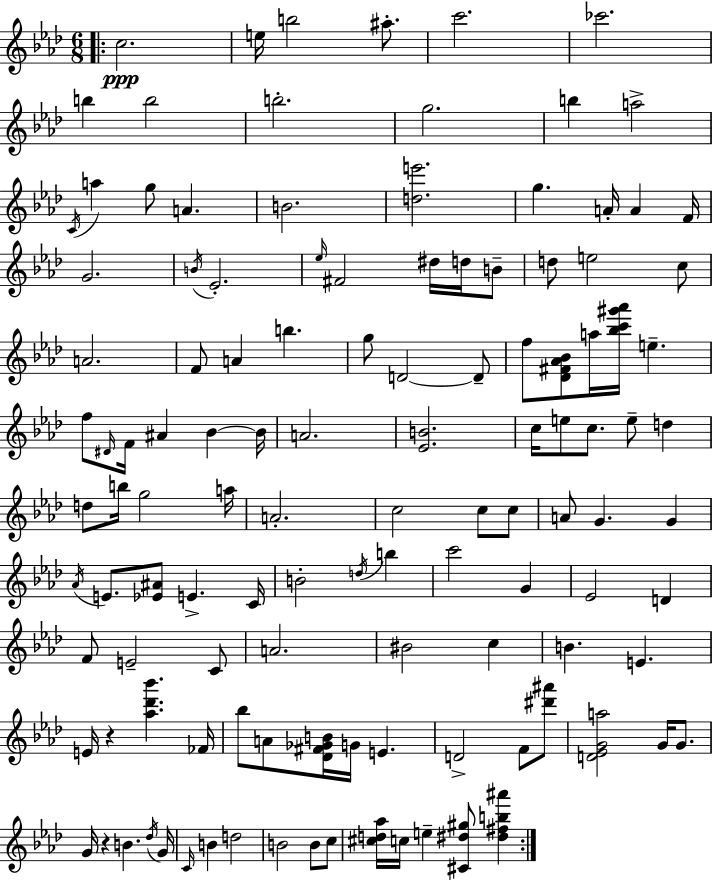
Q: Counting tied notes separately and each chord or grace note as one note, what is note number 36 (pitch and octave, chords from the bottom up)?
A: A4